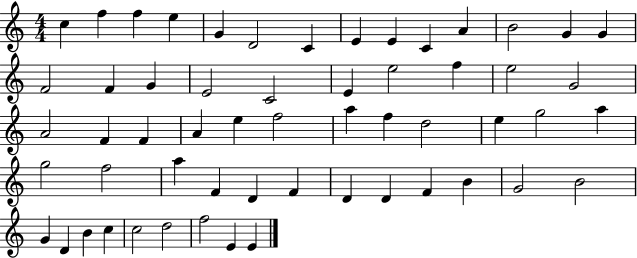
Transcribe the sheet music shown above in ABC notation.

X:1
T:
M:4/4
L:1/8
K:C
c2 f2 f2 e2 | G2 D4 C2 | E2 E2 C2 A2 | B4 G2 G2 |
F4 F2 G2 | E4 C4 | E2 e4 f2 | e4 G4 |
A4 F2 F2 | A2 e2 f4 | a2 f2 d4 | e2 g4 a2 |
g4 f4 | a2 F2 D2 F2 | D2 D2 F2 B2 | G4 B4 |
G2 D2 B2 c2 | c4 d4 | f4 E2 E2 |]